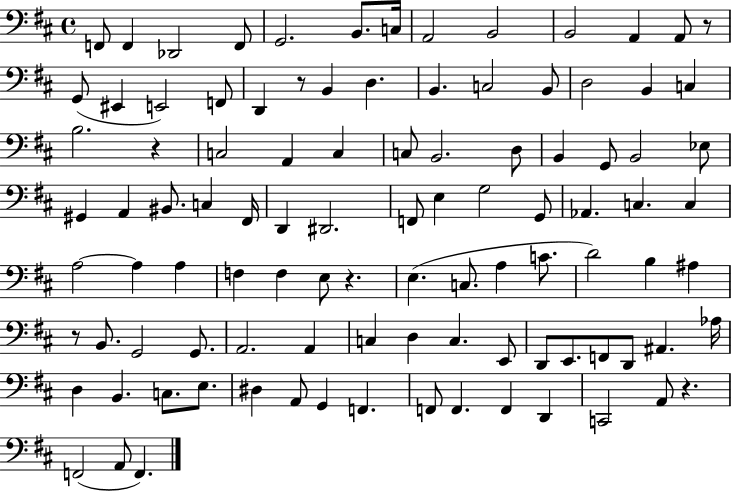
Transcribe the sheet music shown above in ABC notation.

X:1
T:
M:C
L:1/8
K:D clef=bass
=F,, =F,,2 _D,,4 =F,, | G,,6 B,,3/2 =C,/2 | A,,4 B,,4 | B,,4 A,,2 A,, z |
(G,, ^E,,2 =E,,4) =F,, | D,,2 z B,,2 D,3 | B,,3 =C,4 B,, | D,4 B,,2 =C,2 |
B,6 z2 | =C,4 A,,2 =C,2 | =C, B,,6 D, | B,,2 G,, B,,4 _E, |
^G,,2 A,,2 ^B,,3/2 =C,2 F,,/2 | D,,2 ^D,,6 | =F,, E,2 G,4 G,, | _A,,3 =C,3 =C,2 |
A,4- A,2 A,2 | =F,2 =F,2 E, z3 | (E,3 =C,3/2 A,2 =C3/2 | D4) B,2 ^A,2 |
z B,,3/2 G,,4 G,,3/2 | A,,6 A,,2 | =C,2 D,2 =C,3 E,, | D,, E,,3/2 =F,, D,, ^A,,3 _A,/2 |
D,2 B,,3 =C,3/2 E,3/2 | ^D,2 A,, G,,2 =F,,3 | =F,, =F,,3 =F,,2 D,,2 | =C,,4 A,, z3 |
(=F,,4 A,, =F,,3) |]